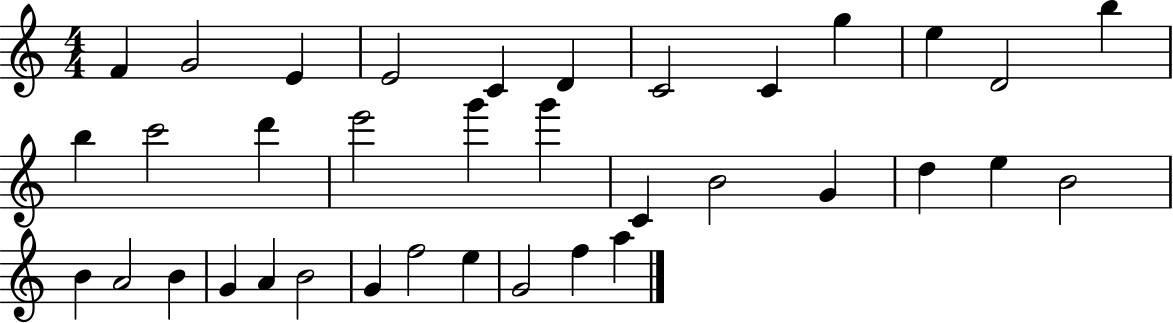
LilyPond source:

{
  \clef treble
  \numericTimeSignature
  \time 4/4
  \key c \major
  f'4 g'2 e'4 | e'2 c'4 d'4 | c'2 c'4 g''4 | e''4 d'2 b''4 | \break b''4 c'''2 d'''4 | e'''2 g'''4 g'''4 | c'4 b'2 g'4 | d''4 e''4 b'2 | \break b'4 a'2 b'4 | g'4 a'4 b'2 | g'4 f''2 e''4 | g'2 f''4 a''4 | \break \bar "|."
}